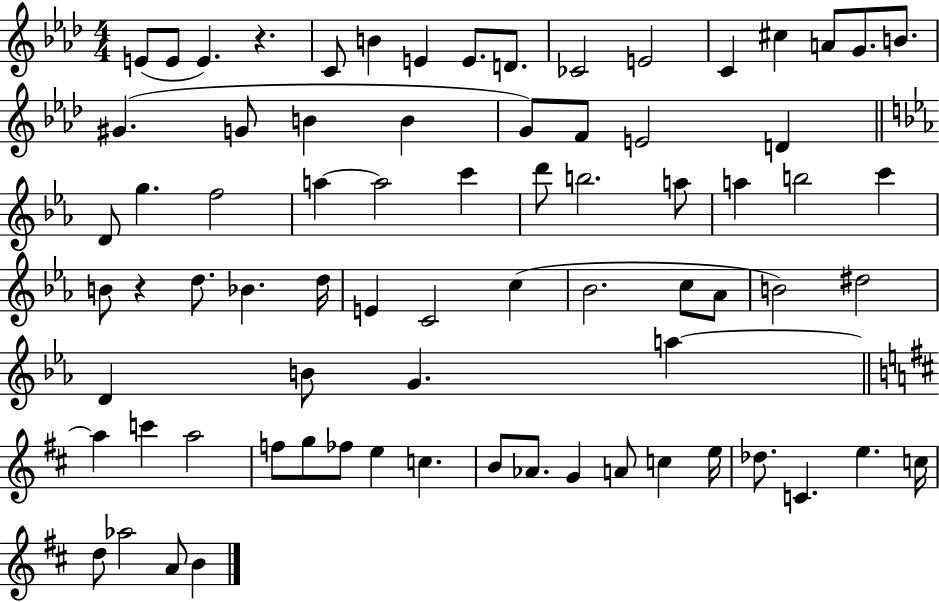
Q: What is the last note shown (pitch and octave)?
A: B4